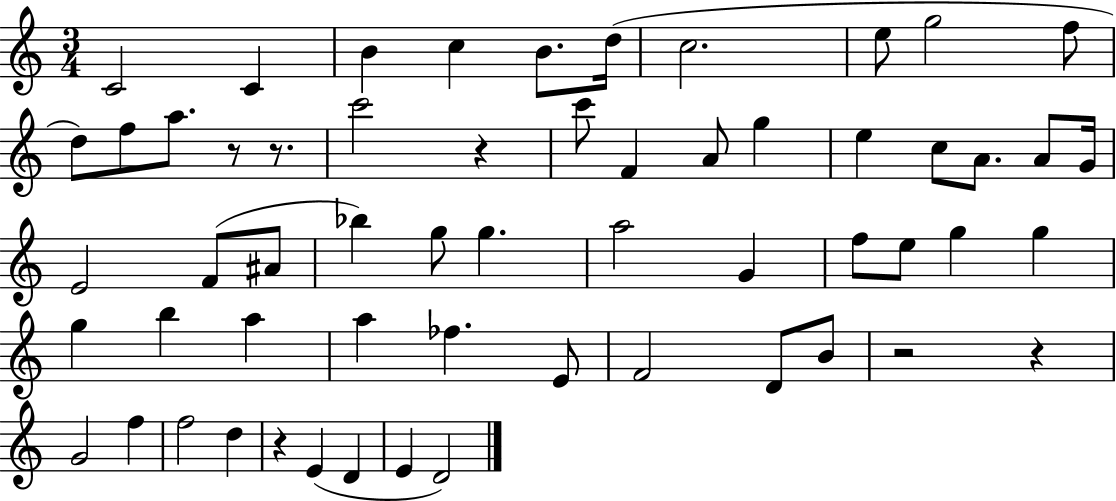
X:1
T:
M:3/4
L:1/8
K:C
C4 C2 | B2 c2 B3/2 (d/2 | c6 | e g4 f |
d) f a3/2 z z3/2 | c'4 z2 | c' F2 A g2 | e2 c A3/2 A G/2 |
E4 (F ^A | _b2) g g3 | a4 G2 | f e g2 g2 |
g2 b2 a2 | a2 _f3 E | F4 D B | z4 z2 |
G4 f2 | f4 d2 | z2 (E2 D2 | E2 D4) |]